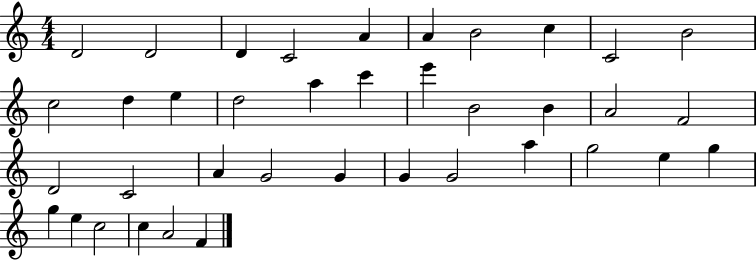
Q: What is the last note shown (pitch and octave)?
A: F4